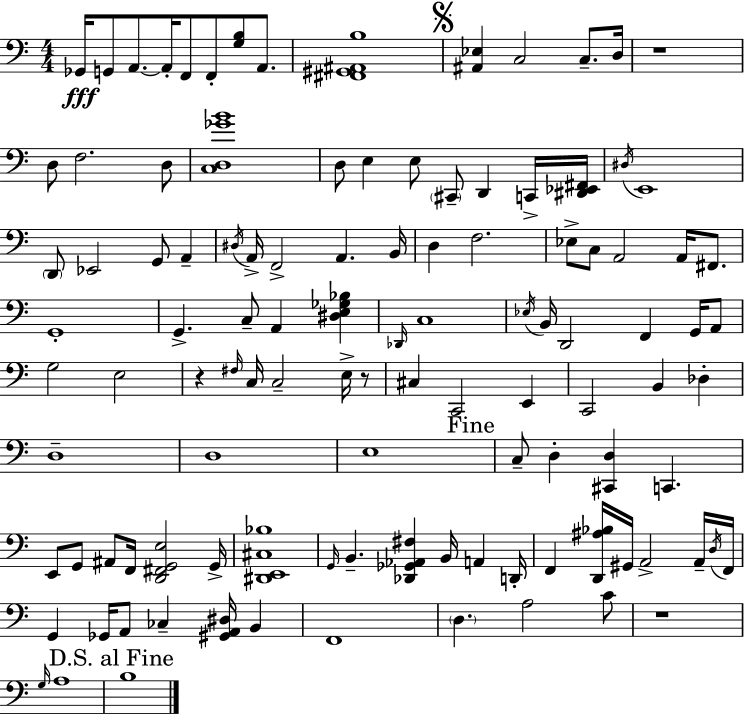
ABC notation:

X:1
T:
M:4/4
L:1/8
K:C clef=bass
!fff!_G,,/2 =G,, A,,3/2- .A,,/2 F,, .F,, [=G,B,] A,,3/2 | [^F,,^G,,^A,,B,]8 !segno!| [^A,,_E,]2 C,4 !tenuto!C,3/2 D,/2 | z8 |
D, F,6 D, | [C,D,_GB]8 | D, E,2 E, !tenuto!^C,, D,,2 !accent!=C,,/2 [^D,,_E,,^F,,]/2 | {/^D,/2} E,,8 |
D,, _E,,4 G,, !tenuto!A,,2 | {/^D,/2} !accent!A,,/2 !accent!F,,4 A,,3 B,,/2 | D,2 F,6 | !accent!_E, C, A,,4 A,,/2 ^F,,3/2 |
.G,,8 | !accent!G,,3 !tenuto!C, A,,2 [^D,E,_G,_B,]2 | {_D,,/2} C,8 | {/_E,/2} B,,/2 D,,4 F,,2 G,,/2 A,, |
G,4 E,4 | z2 {^F,/2} C,/2 !tenuto!C,4 !accent!E,/2 z | ^C,2 =C,,4 E,,2 | C,,4 B,,2 ._D,2 |
!tenuto!D,8 | D,8 | E,8 "^Fine"| !tenuto!C, .D,2 [^C,,D,]2 =C,,3 |
E,, G,, ^A,, F,,/2 [D,,^F,,G,,E,]4 !accent!G,,/2 | [^D,,E,,^C,_B,]8 | {G,,/2} !tenuto!B,,3 [_D,,_G,,_A,,^F,]2 B,,/2 =A,,2 .=D,,/2 | F,,2 [D,,^A,_B,]/2 ^G,,/2 !accent!=A,,4 !tenuto!=A,,/2 {/D,/2} F,,/2 |
G,,2 _G,,/2 A,, !tenuto!_C,2 [^G,,A,,^D,]/2 B,,2 | F,,8 | D,3 A,4 C | z8 |
{G,/2} A,8 | B,8 "^D.S. al Fine"|]